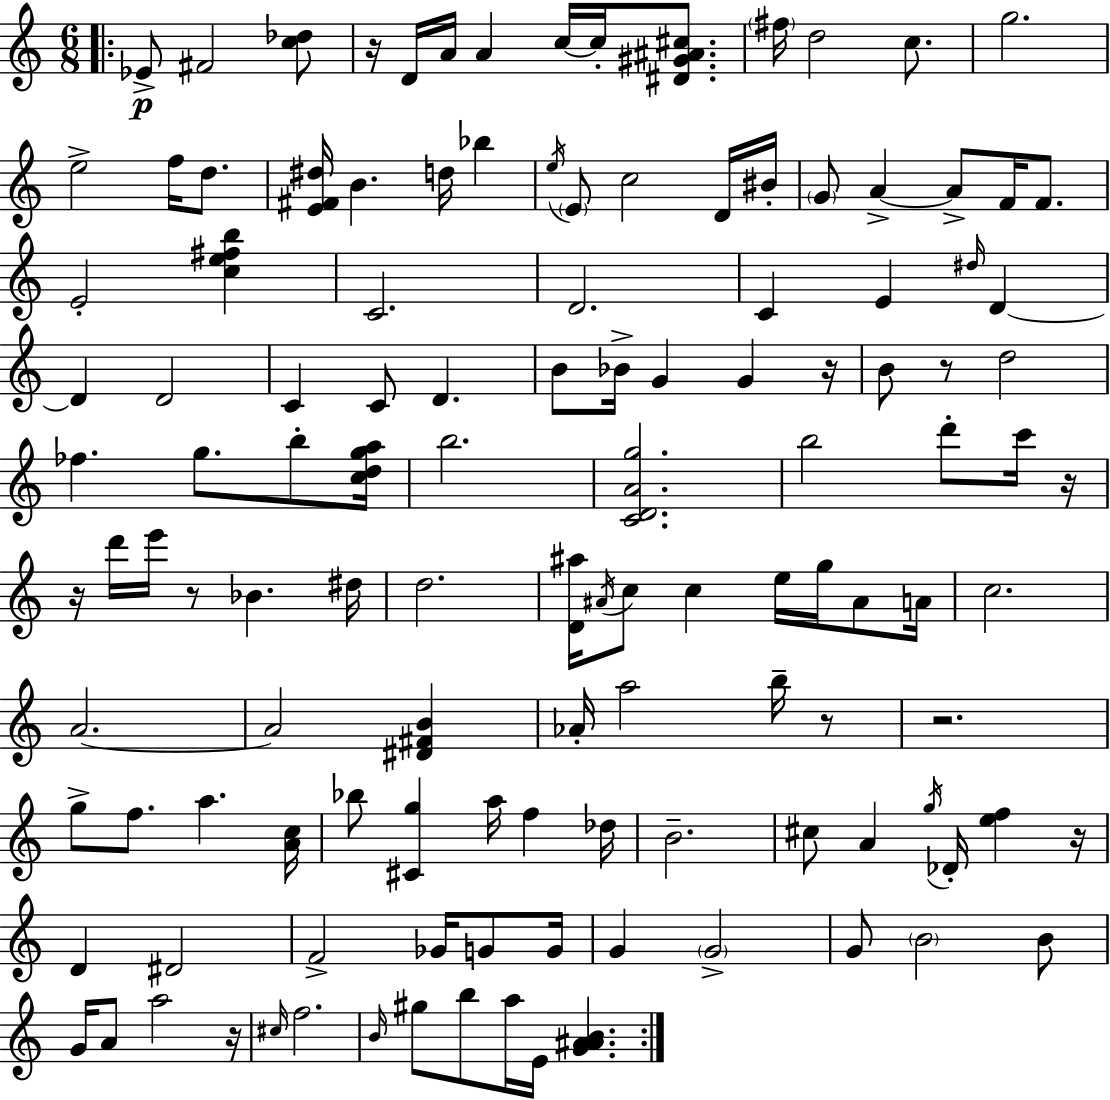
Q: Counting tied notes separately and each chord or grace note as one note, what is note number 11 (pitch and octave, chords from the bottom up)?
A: D5